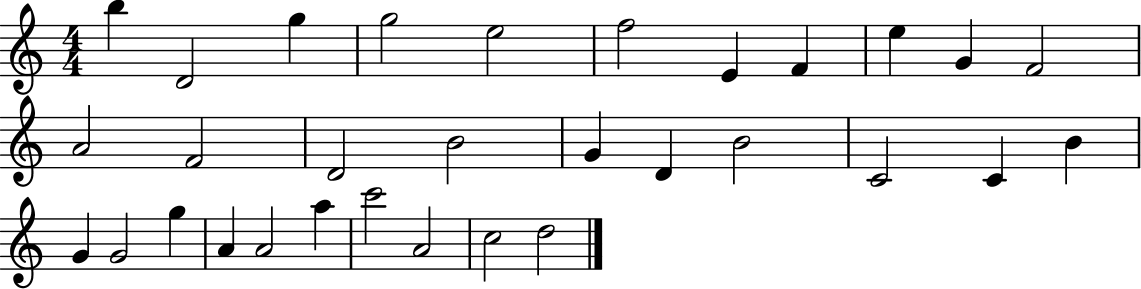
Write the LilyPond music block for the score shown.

{
  \clef treble
  \numericTimeSignature
  \time 4/4
  \key c \major
  b''4 d'2 g''4 | g''2 e''2 | f''2 e'4 f'4 | e''4 g'4 f'2 | \break a'2 f'2 | d'2 b'2 | g'4 d'4 b'2 | c'2 c'4 b'4 | \break g'4 g'2 g''4 | a'4 a'2 a''4 | c'''2 a'2 | c''2 d''2 | \break \bar "|."
}